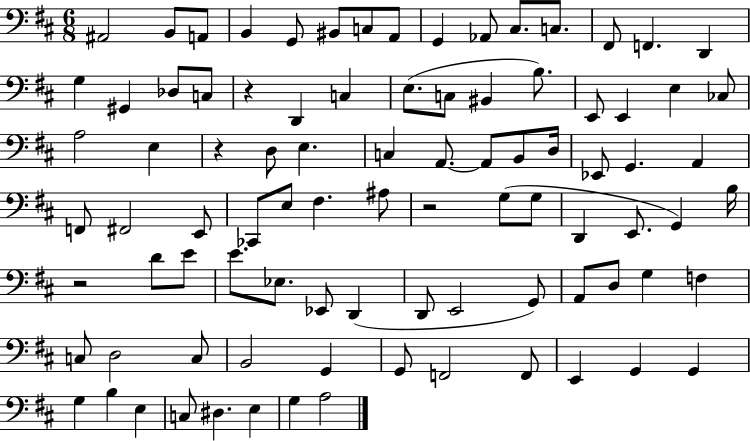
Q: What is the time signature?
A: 6/8